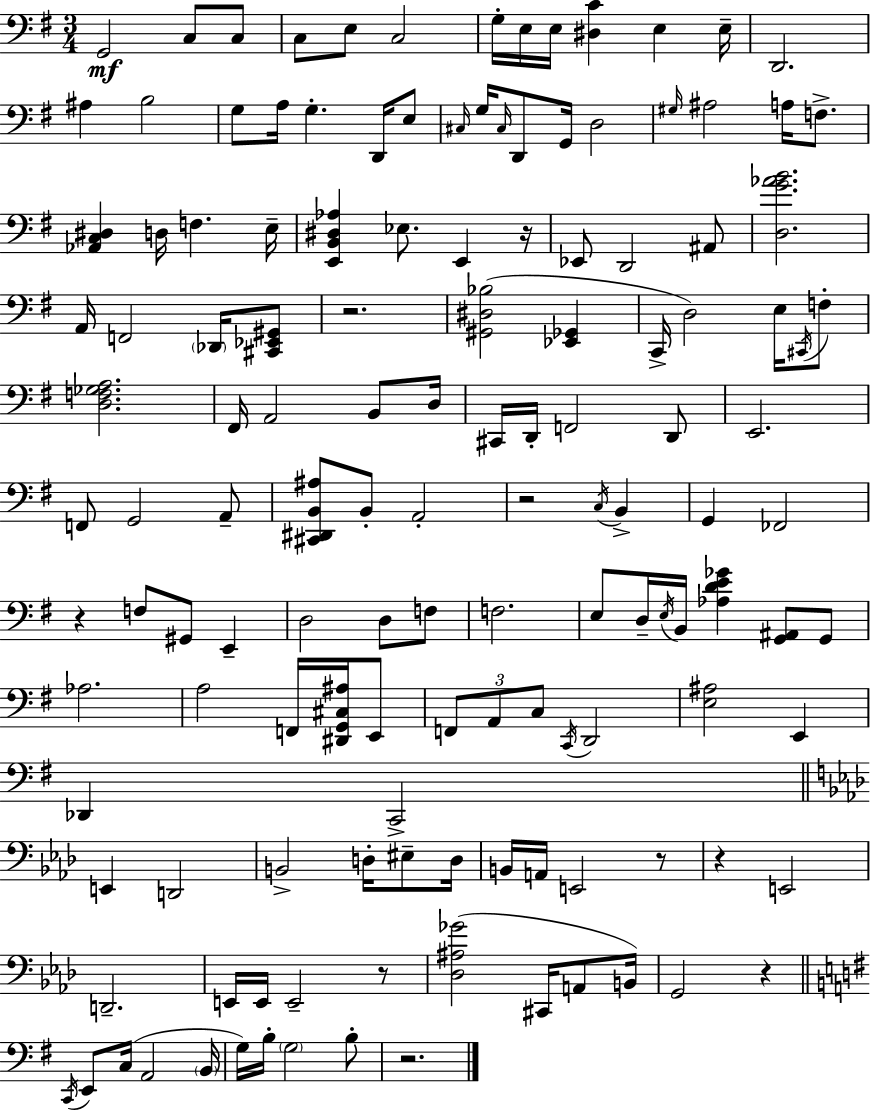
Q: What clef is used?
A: bass